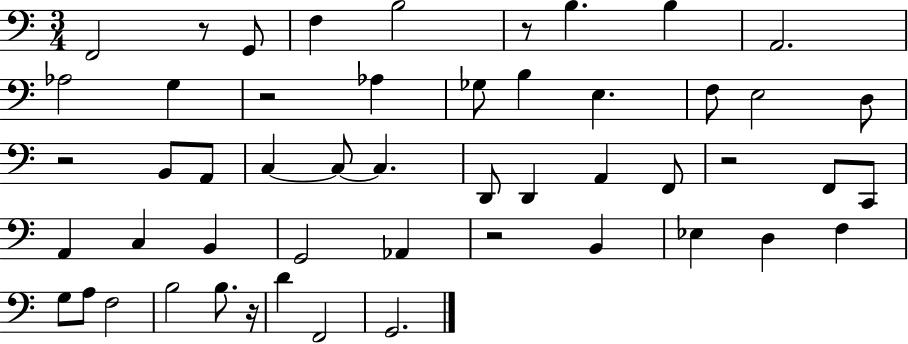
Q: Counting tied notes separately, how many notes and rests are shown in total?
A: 51